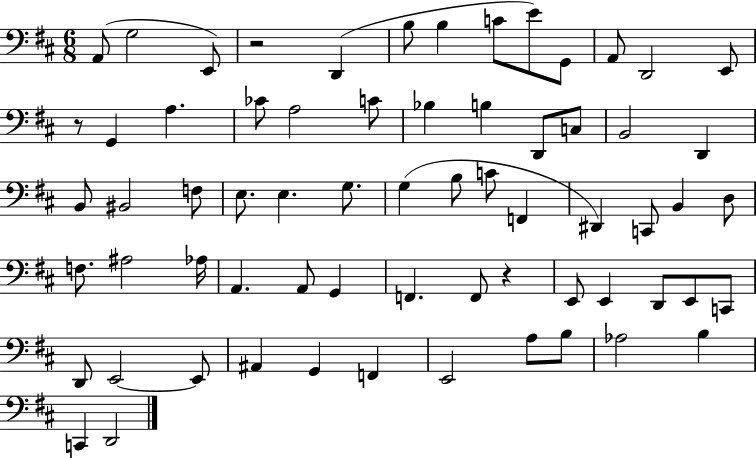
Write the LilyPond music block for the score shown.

{
  \clef bass
  \numericTimeSignature
  \time 6/8
  \key d \major
  a,8( g2 e,8) | r2 d,4( | b8 b4 c'8 e'8) g,8 | a,8 d,2 e,8 | \break r8 g,4 a4. | ces'8 a2 c'8 | bes4 b4 d,8 c8 | b,2 d,4 | \break b,8 bis,2 f8 | e8. e4. g8. | g4( b8 c'8 f,4 | dis,4) c,8 b,4 d8 | \break f8. ais2 aes16 | a,4. a,8 g,4 | f,4. f,8 r4 | e,8 e,4 d,8 e,8 c,8 | \break d,8 e,2~ e,8 | ais,4 g,4 f,4 | e,2 a8 b8 | aes2 b4 | \break c,4 d,2 | \bar "|."
}